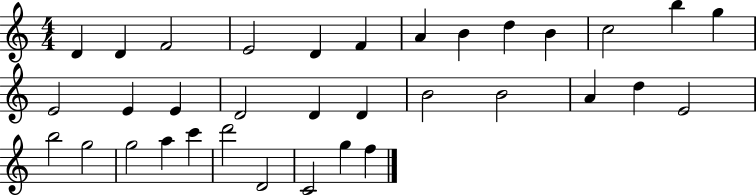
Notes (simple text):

D4/q D4/q F4/h E4/h D4/q F4/q A4/q B4/q D5/q B4/q C5/h B5/q G5/q E4/h E4/q E4/q D4/h D4/q D4/q B4/h B4/h A4/q D5/q E4/h B5/h G5/h G5/h A5/q C6/q D6/h D4/h C4/h G5/q F5/q